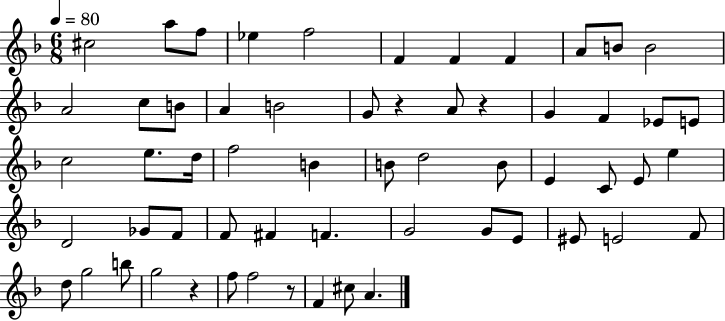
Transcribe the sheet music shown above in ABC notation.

X:1
T:
M:6/8
L:1/8
Q:1/4=80
K:F
^c4 a f | _e2 f4 | F2 F2 F2 | A =B =B4 |
A4 c =B | A2 =B4 | G z2 A z2 | G2 F2 _E =E |
c4 e3/2 d/2 | f4 =B2 | =B d4 =B | E2 C E e2 |
D4 _G F | F ^F2 =F3 | G4 G E | ^E =E4 F |
d g4 =b | g4 z2 | f f4 z | F2 ^c A3 |]